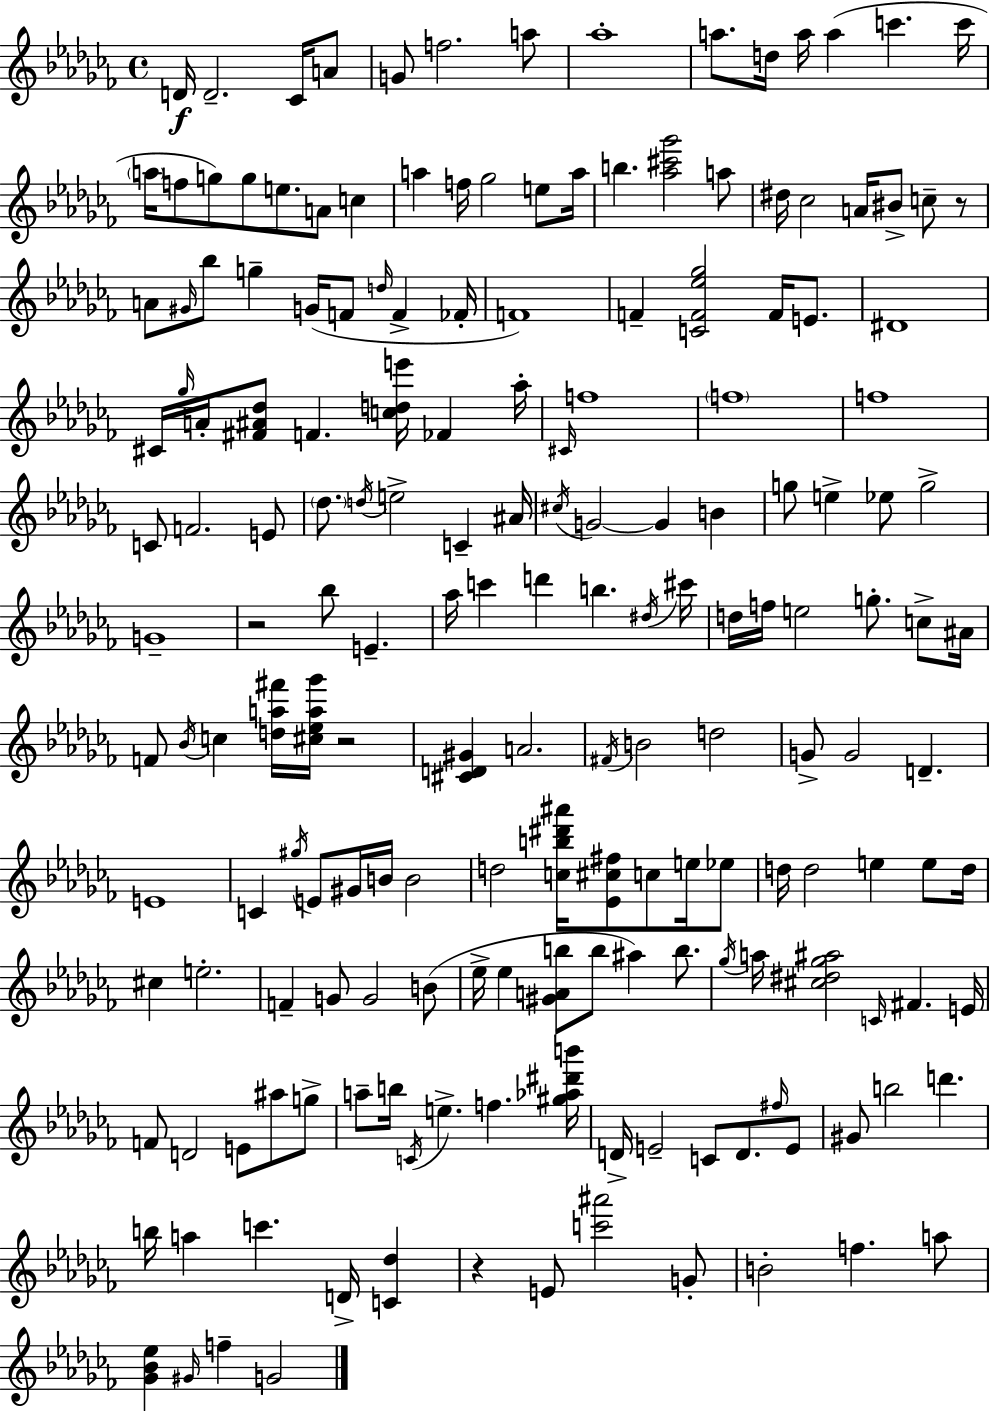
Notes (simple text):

D4/s D4/h. Cb4/s A4/e G4/e F5/h. A5/e Ab5/w A5/e. D5/s A5/s A5/q C6/q. C6/s A5/s F5/e G5/e G5/e E5/e. A4/e C5/q A5/q F5/s Gb5/h E5/e A5/s B5/q. [Ab5,C#6,Gb6]/h A5/e D#5/s Cb5/h A4/s B#4/e C5/e R/e A4/e {G#4/s} Bb5/e G5/q G4/s F4/e {D5/s} F4/q Fb4/s F4/w F4/q [C4,F4,Eb5,Gb5]/h F4/s E4/e. D#4/w C#4/s {Gb5/s} A4/s [F#4,A#4,Db5]/e F4/q. [C5,D5,E6]/s Fb4/q Ab5/s {C#4/s} F5/w F5/w F5/w C4/e F4/h. E4/e Db5/e. {D5/s} E5/h C4/q A#4/s {C#5/s} G4/h G4/q B4/q G5/e E5/q Eb5/e G5/h G4/w R/h Bb5/e E4/q. Ab5/s C6/q D6/q B5/q. {D#5/s} C#6/s D5/s F5/s E5/h G5/e. C5/e A#4/s F4/e {Bb4/s} C5/q [D5,A5,F#6]/s [C#5,Eb5,A5,Gb6]/s R/h [C#4,D4,G#4]/q A4/h. {F#4/s} B4/h D5/h G4/e G4/h D4/q. E4/w C4/q {G#5/s} E4/e G#4/s B4/s B4/h D5/h [C5,B5,D#6,A#6]/s [Eb4,C#5,F#5]/e C5/e E5/s Eb5/e D5/s D5/h E5/q E5/e D5/s C#5/q E5/h. F4/q G4/e G4/h B4/e Eb5/s Eb5/q [G#4,A4,B5]/e B5/e A#5/q B5/e. {Gb5/s} A5/s [C#5,D#5,Gb5,A#5]/h {C4/s} F#4/q. E4/s F4/e D4/h E4/e A#5/e G5/e A5/e B5/s {C4/s} E5/q. F5/q. [G#5,Ab5,D#6,B6]/s D4/s E4/h C4/e D4/e. {F#5/s} E4/e G#4/e B5/h D6/q. B5/s A5/q C6/q. D4/s [C4,Db5]/q R/q E4/e [C6,A#6]/h G4/e B4/h F5/q. A5/e [Gb4,Bb4,Eb5]/q {G#4/s} F5/q G4/h